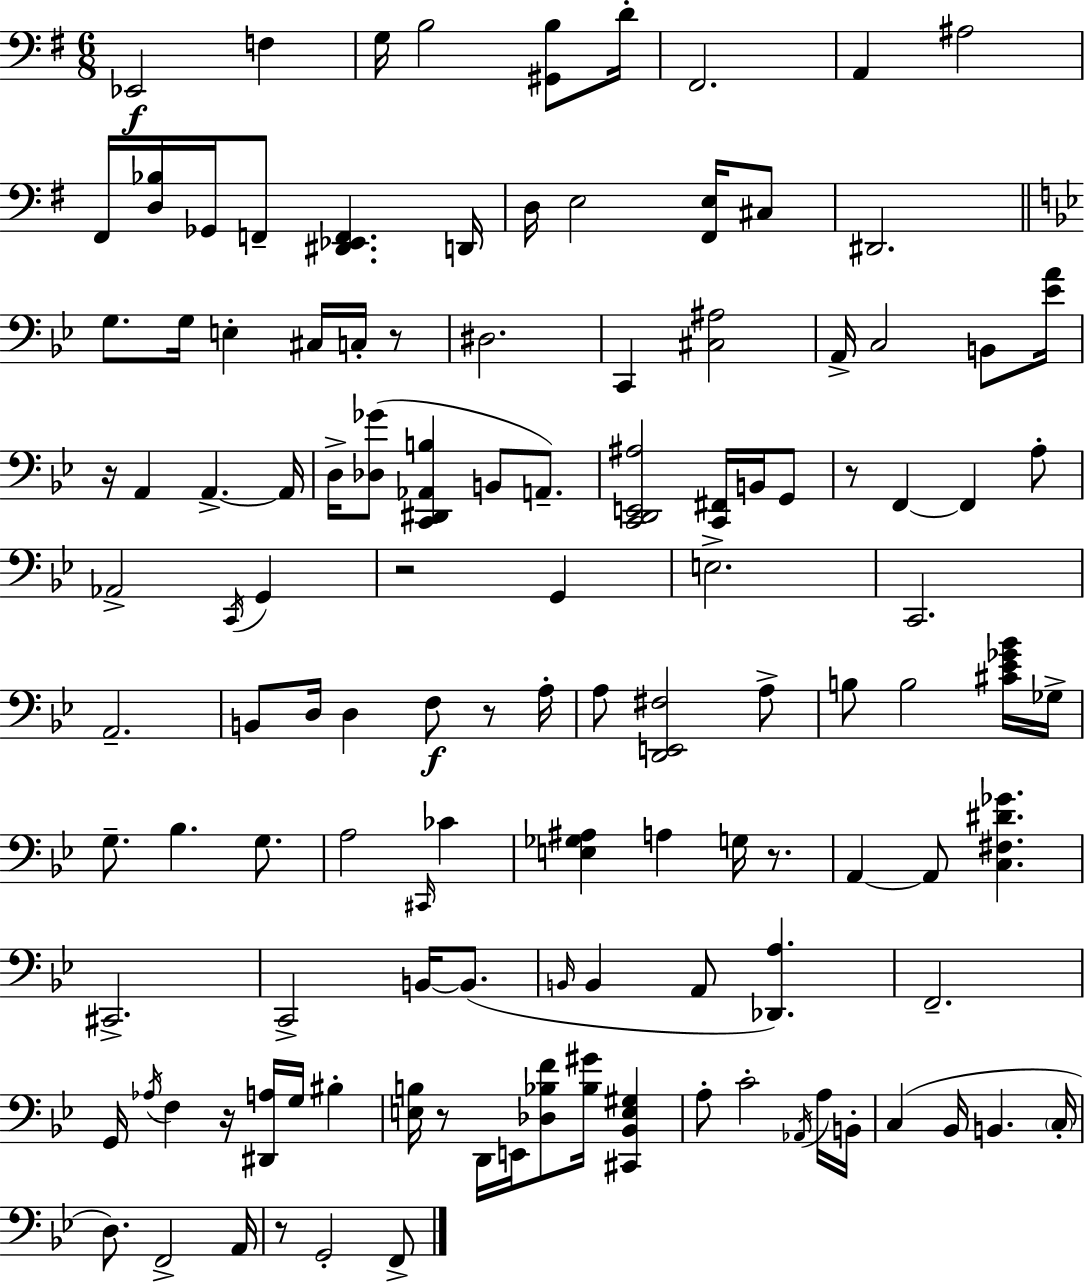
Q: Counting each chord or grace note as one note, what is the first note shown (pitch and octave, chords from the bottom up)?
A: Eb2